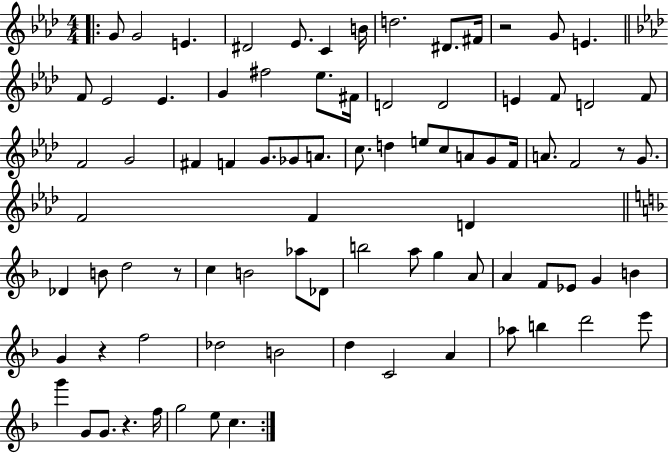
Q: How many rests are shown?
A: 5